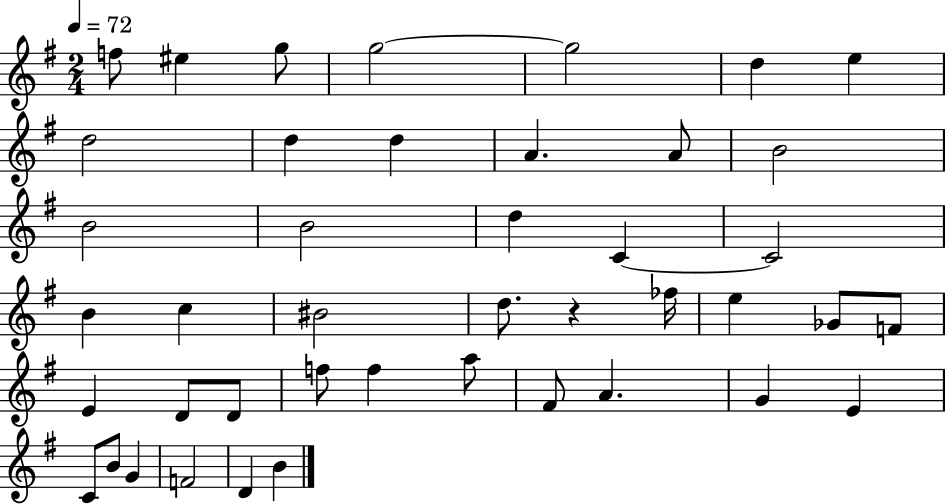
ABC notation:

X:1
T:
M:2/4
L:1/8
Q:1/4=72
K:G
=f ^e2 g | g4- | g4 | d2 e2 |
d4 | d2 d2 | A3 A | B4 |
B4 | B4 | d2 C2- | C4 |
B2 c2 | ^B4 | d3/2 z2 _f/2 | e2 _G =F |
E2 D D | =f =f2 a | F A3 | G2 E2 |
C B G2 | =F4 | D2 B2 |]